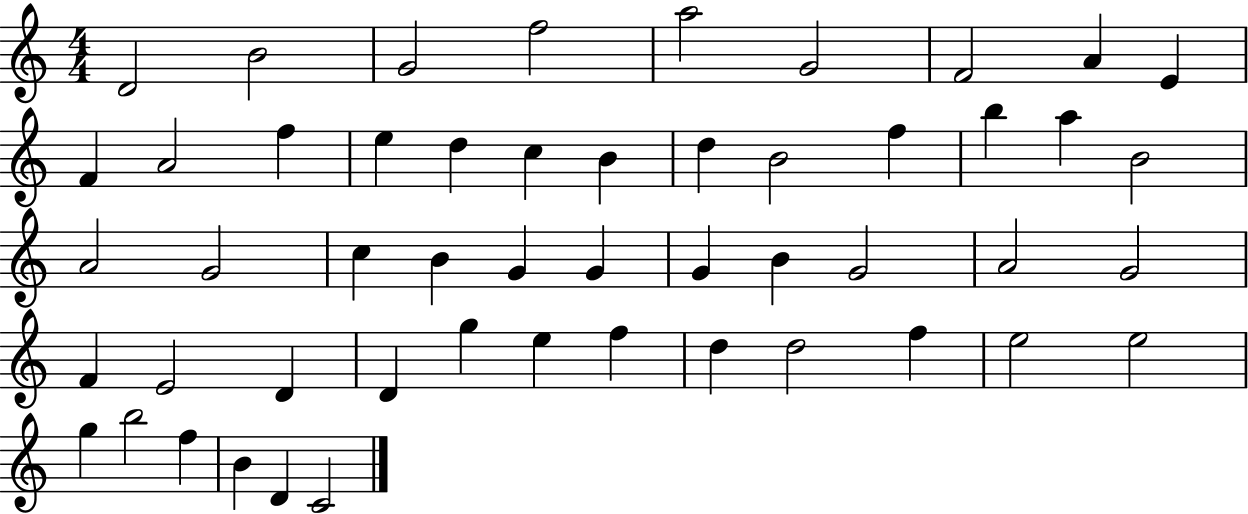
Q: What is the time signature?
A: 4/4